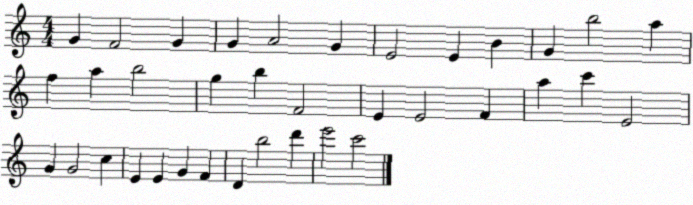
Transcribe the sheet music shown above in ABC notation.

X:1
T:
M:4/4
L:1/8
K:C
G2 F4 G2 | G2 A4 G2 | E4 E2 B2 | G2 b4 a2 |
f2 a2 b4 | g2 b2 F4 | E2 E4 F2 | a2 c'2 E4 |
G2 G4 c2 | E2 E2 G2 F2 | D2 b4 d'2 | e'4 c'4 |]